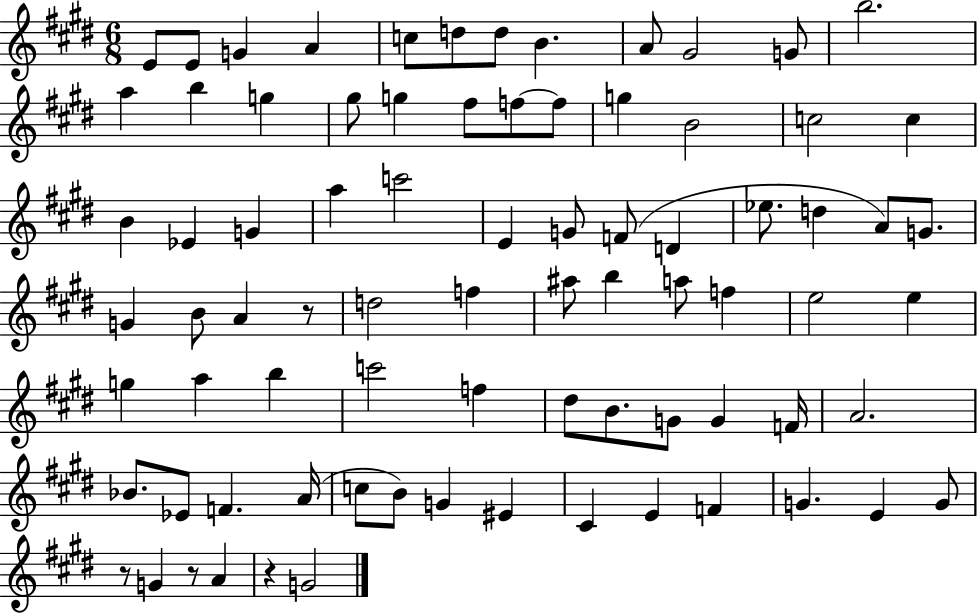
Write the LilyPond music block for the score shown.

{
  \clef treble
  \numericTimeSignature
  \time 6/8
  \key e \major
  e'8 e'8 g'4 a'4 | c''8 d''8 d''8 b'4. | a'8 gis'2 g'8 | b''2. | \break a''4 b''4 g''4 | gis''8 g''4 fis''8 f''8~ f''8 | g''4 b'2 | c''2 c''4 | \break b'4 ees'4 g'4 | a''4 c'''2 | e'4 g'8 f'8( d'4 | ees''8. d''4 a'8) g'8. | \break g'4 b'8 a'4 r8 | d''2 f''4 | ais''8 b''4 a''8 f''4 | e''2 e''4 | \break g''4 a''4 b''4 | c'''2 f''4 | dis''8 b'8. g'8 g'4 f'16 | a'2. | \break bes'8. ees'8 f'4. a'16( | c''8 b'8) g'4 eis'4 | cis'4 e'4 f'4 | g'4. e'4 g'8 | \break r8 g'4 r8 a'4 | r4 g'2 | \bar "|."
}